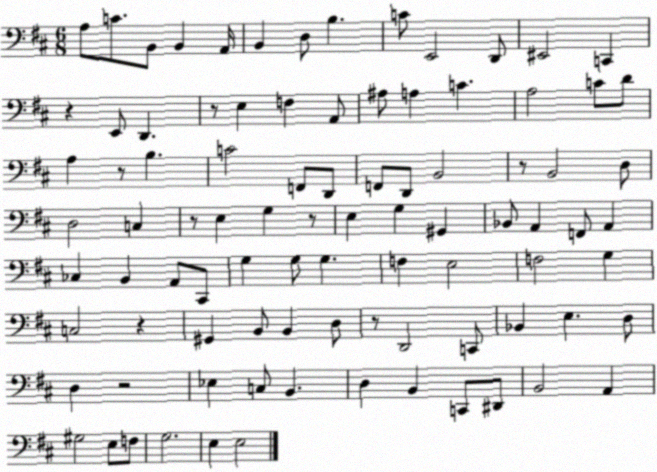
X:1
T:
M:6/8
L:1/8
K:D clef=bass
A, =C3/2 B,, B,,2 A,,/2 | B,,2 D, B,3 | =C E,,4 D,, | ^E,,4 =C,,2 |
z2 E,, D,,3 | z E,2 =F,2 A,, | ^A, =A,2 =C3 | A,4 =C D |
A,2 z B,3 | =C4 =F,, D,, | =F,, D,, B,,4 | z B,,4 D, |
D,4 =C,2 | z E,2 G,2 z | E,2 G,2 ^G,,2 | _B,, A,,2 =F,, A,,2 |
_C,2 B,,2 A,, ^C,, | G,2 G, G,3 | =F,2 E,4 | =F,4 G,2 |
=C,4 z2 | ^G,,2 B,, B,,2 D, | z D,,4 =C,, | _B,,2 E,3 D, |
D,2 z4 | _E,2 =C, B,,3 | D,2 B,,2 =C,, ^D,, | B,,4 A,,2 |
^G,4 E, =F, | G,6 | E,2 E,4 |]